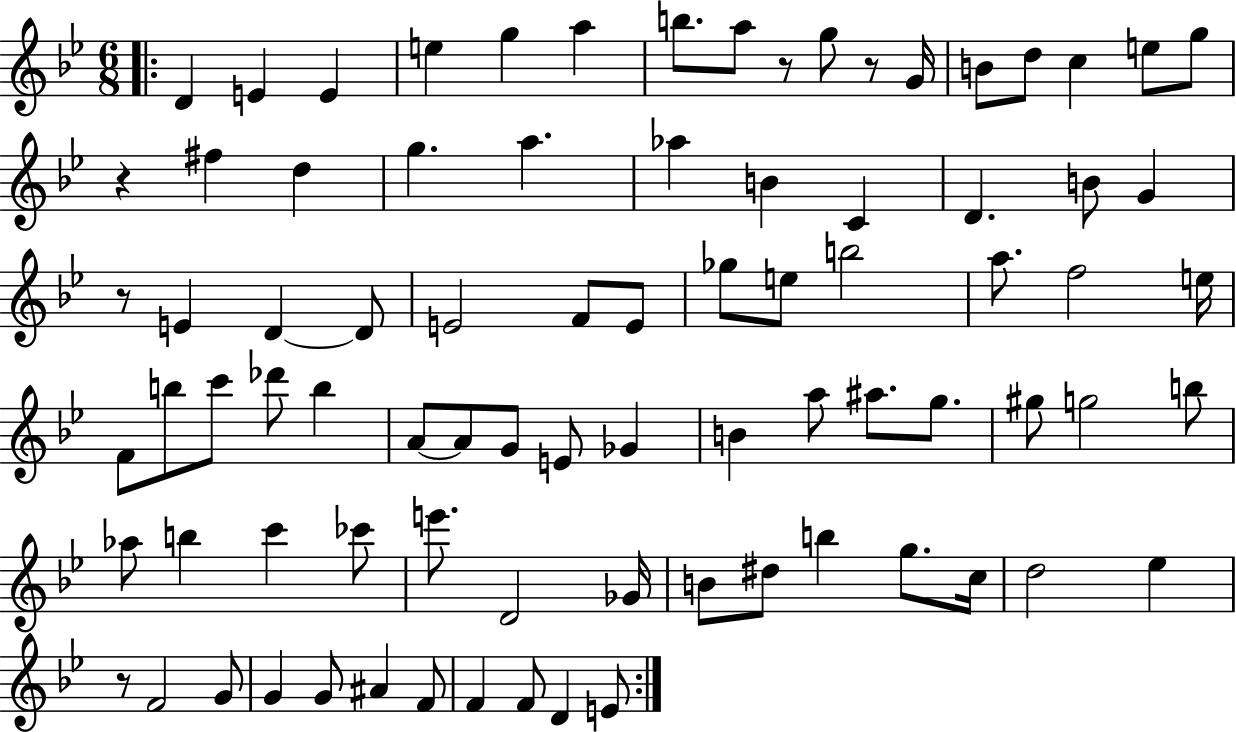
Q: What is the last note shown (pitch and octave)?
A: E4